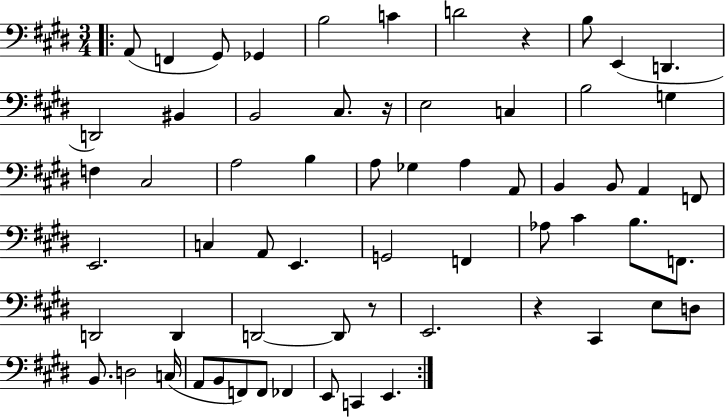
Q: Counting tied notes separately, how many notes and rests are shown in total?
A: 63